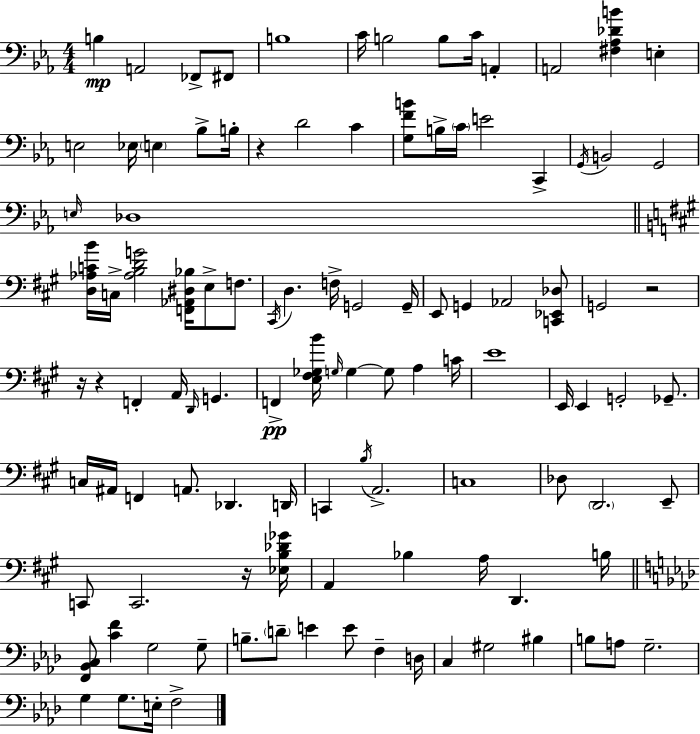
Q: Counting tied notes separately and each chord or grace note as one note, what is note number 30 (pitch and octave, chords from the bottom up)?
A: Db3